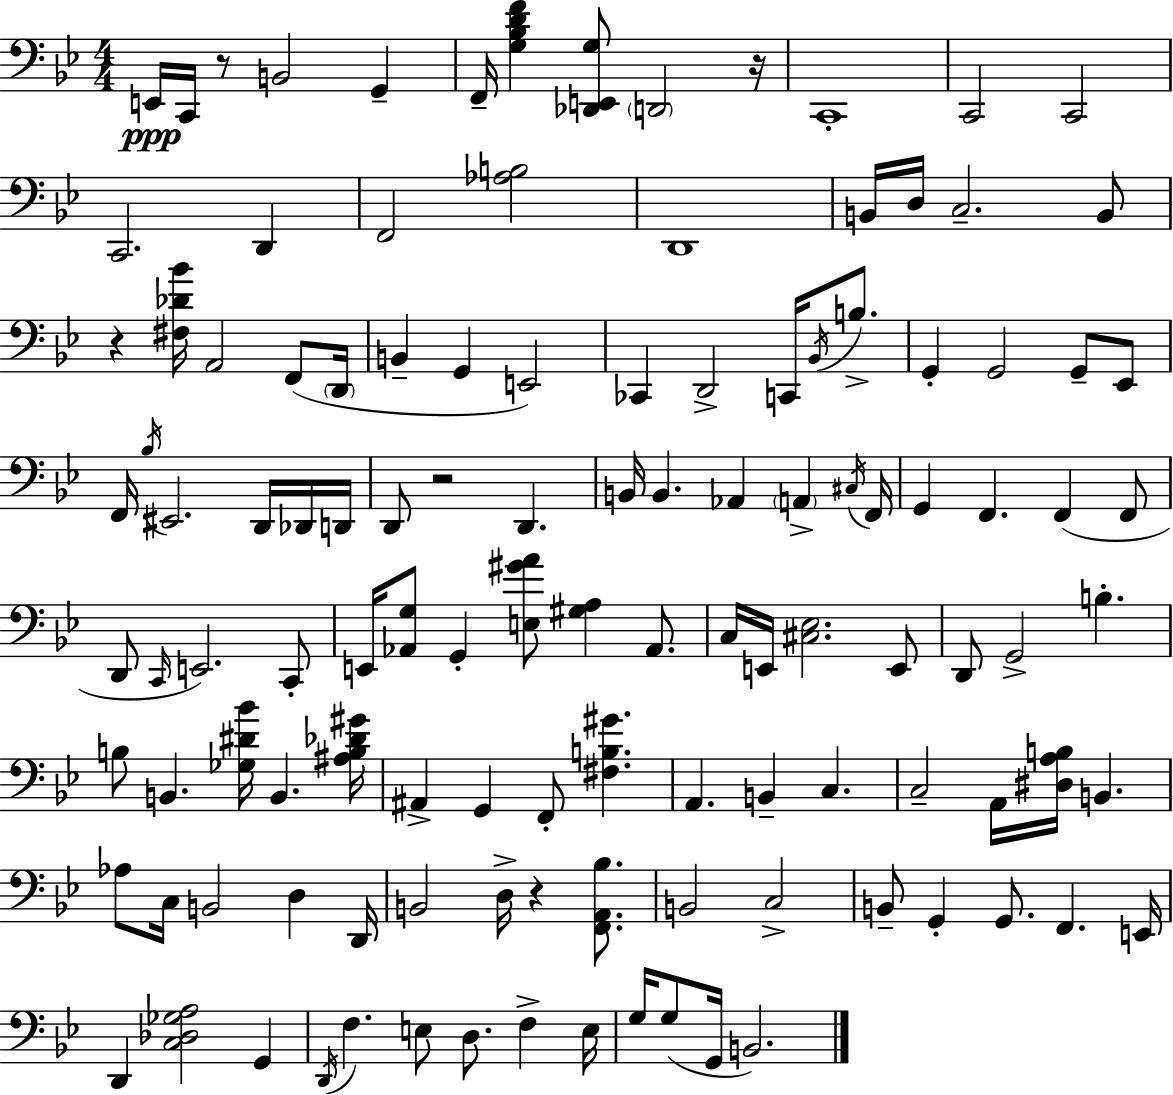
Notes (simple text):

E2/s C2/s R/e B2/h G2/q F2/s [G3,Bb3,D4,F4]/q [Db2,E2,G3]/e D2/h R/s C2/w C2/h C2/h C2/h. D2/q F2/h [Ab3,B3]/h D2/w B2/s D3/s C3/h. B2/e R/q [F#3,Db4,Bb4]/s A2/h F2/e D2/s B2/q G2/q E2/h Cb2/q D2/h C2/s {Bb2/s} B3/e. G2/q G2/h G2/e Eb2/e F2/s {Bb3/s} E#2/h. D2/s Db2/s D2/s D2/e R/h D2/q. B2/s B2/q. Ab2/q A2/q {C#3/s} F2/s G2/q F2/q. F2/q F2/e D2/e {C2/s} E2/h. C2/e E2/s [Ab2,G3]/e G2/q [E3,G#4,A4]/e [G#3,A3]/q Ab2/e. C3/s E2/s [C#3,Eb3]/h. E2/e D2/e G2/h B3/q. B3/e B2/q. [Gb3,D#4,Bb4]/s B2/q. [A#3,B3,Db4,G#4]/s A#2/q G2/q F2/e [F#3,B3,G#4]/q. A2/q. B2/q C3/q. C3/h A2/s [D#3,A3,B3]/s B2/q. Ab3/e C3/s B2/h D3/q D2/s B2/h D3/s R/q [F2,A2,Bb3]/e. B2/h C3/h B2/e G2/q G2/e. F2/q. E2/s D2/q [C3,Db3,Gb3,A3]/h G2/q {D2/s} F3/q. E3/e D3/e. F3/q E3/s G3/s G3/e G2/s B2/h.